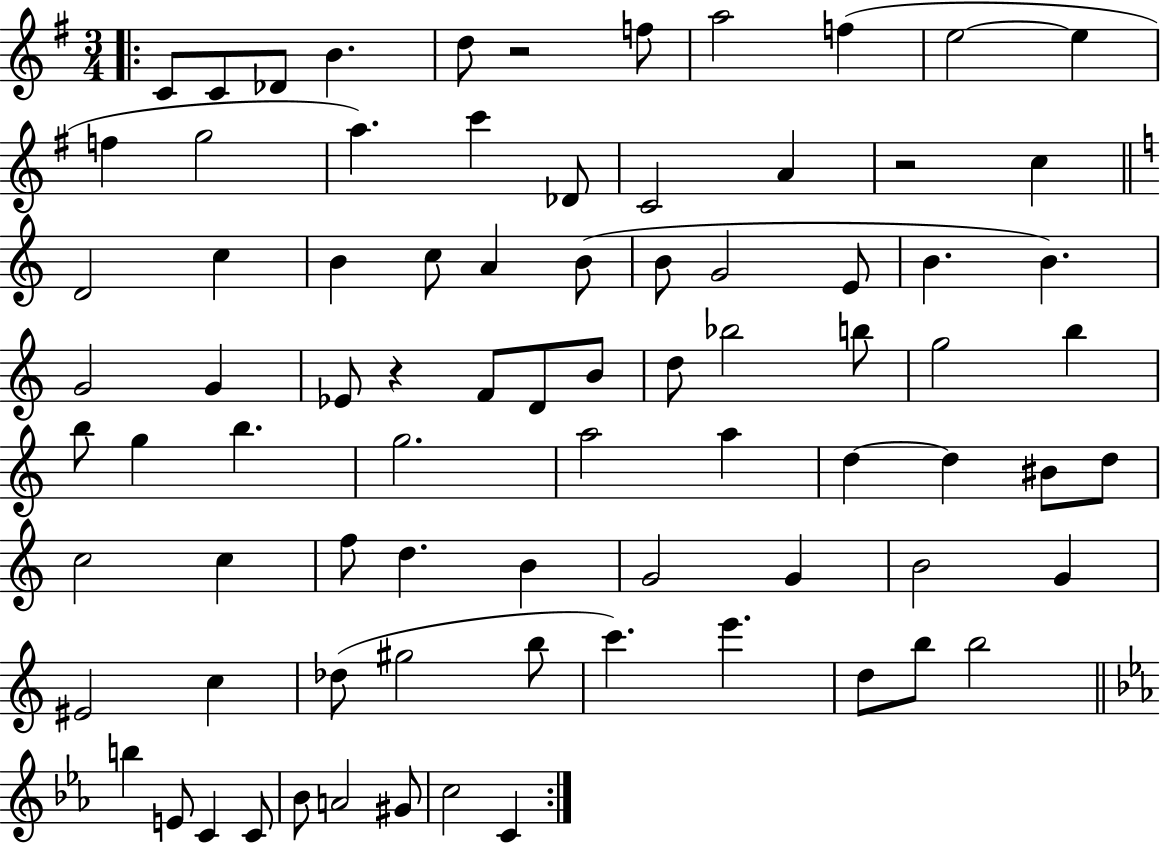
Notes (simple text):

C4/e C4/e Db4/e B4/q. D5/e R/h F5/e A5/h F5/q E5/h E5/q F5/q G5/h A5/q. C6/q Db4/e C4/h A4/q R/h C5/q D4/h C5/q B4/q C5/e A4/q B4/e B4/e G4/h E4/e B4/q. B4/q. G4/h G4/q Eb4/e R/q F4/e D4/e B4/e D5/e Bb5/h B5/e G5/h B5/q B5/e G5/q B5/q. G5/h. A5/h A5/q D5/q D5/q B#4/e D5/e C5/h C5/q F5/e D5/q. B4/q G4/h G4/q B4/h G4/q E#4/h C5/q Db5/e G#5/h B5/e C6/q. E6/q. D5/e B5/e B5/h B5/q E4/e C4/q C4/e Bb4/e A4/h G#4/e C5/h C4/q